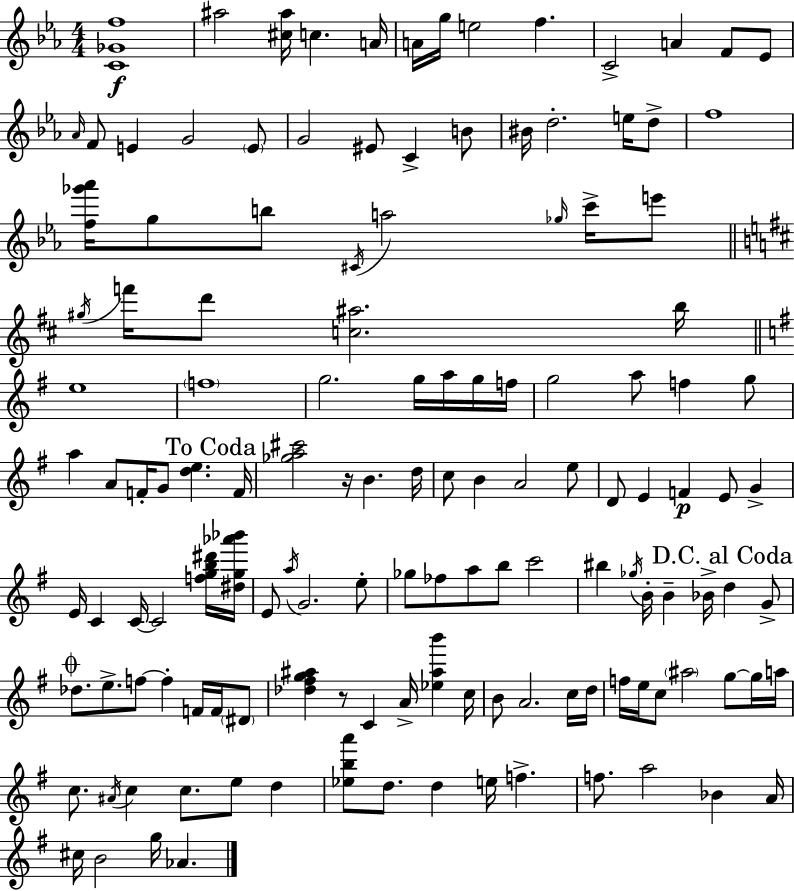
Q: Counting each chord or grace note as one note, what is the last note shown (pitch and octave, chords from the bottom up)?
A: Ab4